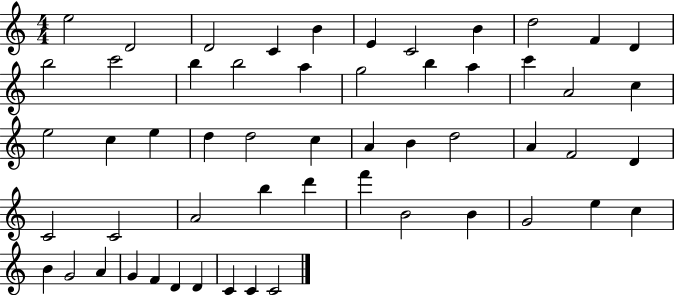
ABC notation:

X:1
T:
M:4/4
L:1/8
K:C
e4 D4 | D4 C2 B2 | E2 C4 B2 | d4 F2 D2 |
b4 c'4 | b2 b4 a2 | g4 b2 a2 | c'2 A4 c2 |
e4 c2 e2 | d2 d4 c2 | A2 B2 d4 | A2 F4 D2 |
C4 C4 | A4 b2 d'2 | f'2 B4 B2 | G4 e2 c2 |
B2 G4 A2 | G2 F2 D2 D2 | C2 C2 C4 |]